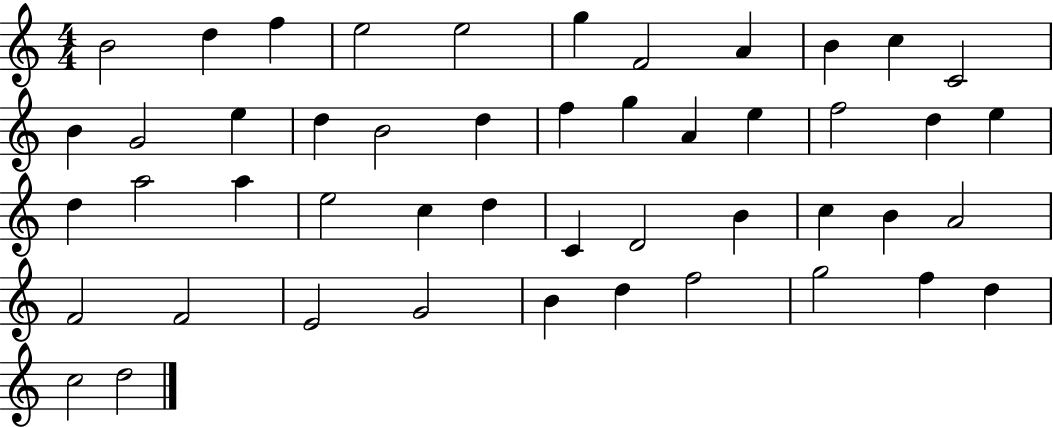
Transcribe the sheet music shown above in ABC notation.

X:1
T:
M:4/4
L:1/8
K:C
B4 d2 f2 | e4 e4 | g2 F4 A2 | B2 c2 C4 |
B2 G4 e2 | d2 B4 d2 | f2 g2 A2 e2 | f4 d2 e2 |
d2 a4 a2 | e4 c2 d2 | C2 D4 B2 | c2 B2 A4 |
F4 F4 | E4 G4 | B2 d2 f4 | g4 f2 d2 |
c4 d4 |]